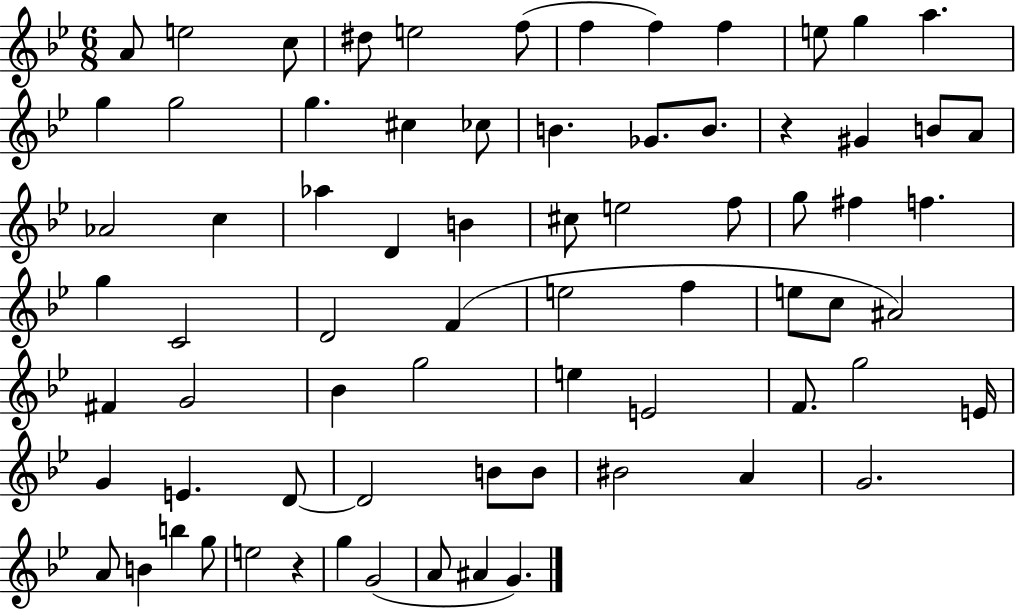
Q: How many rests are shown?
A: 2